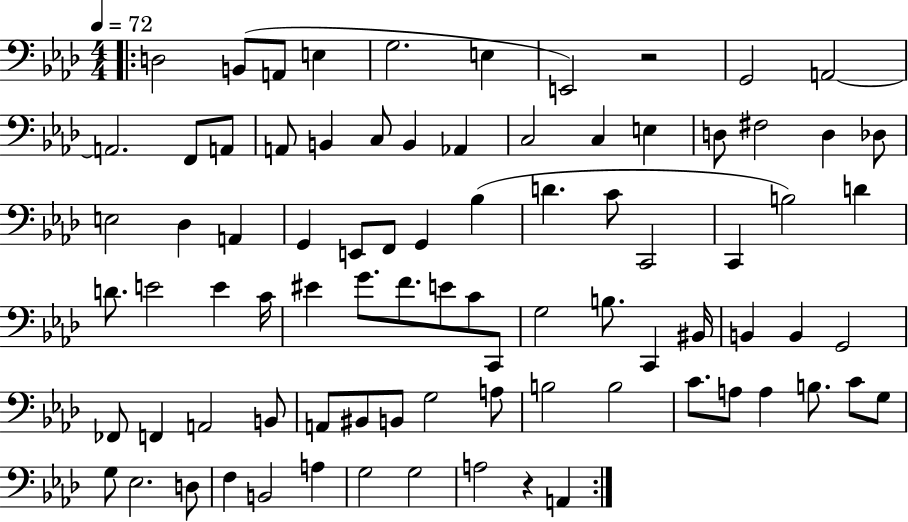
X:1
T:
M:4/4
L:1/8
Q:1/4=72
K:Ab clef=bass
|: =D,4 (=B,, =A,, =E,2 | G,6 =E,2 | =E,,4) z4 | G,,4 =A,,4- |
=A,,6 F,, =A,, | =A,, =B,,2 C, =B,,2 _A,,2 | C,4 C,2 =E,2 | =D, ^F,4 =D,2 _D, |
=E,4 D,2 =A,,2 | G,,2 =E,, F,, G,,2 (B,2 | =D3 C C,,4 | C,,2 =B,4) =D2 |
=D3/2 =E4 =E2 C/2 | ^E2 G3/2 F3/2 =E C C,, | G,4 =B,3/2 C,,2 ^B,,/2 | =B,,2 =B,,2 G,,4 |
_F,, =F,,2 =A,,4 =B,, | =A,, ^B,, =B,, G,4 =A, | =B,4 =B,4 | C3/2 =A, =A,2 =B,3/2 C G, |
G, E,6 =D, | F,2 =B,,4 =A,2 | G,4 G,4 | =A,4 z2 =A,,2 :|